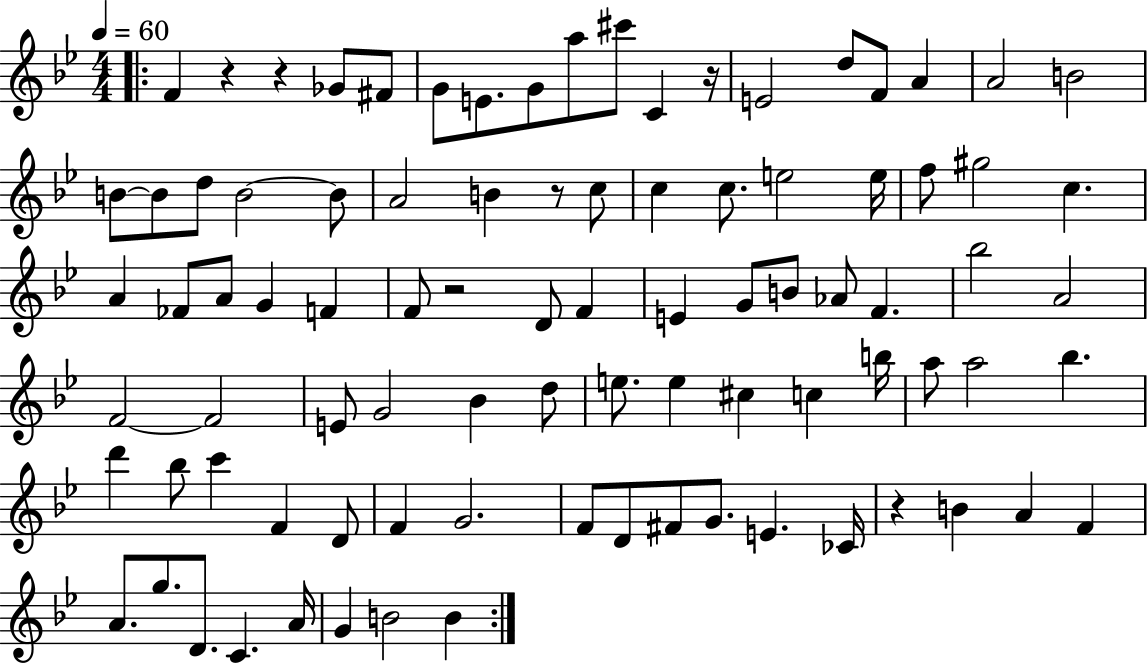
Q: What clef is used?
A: treble